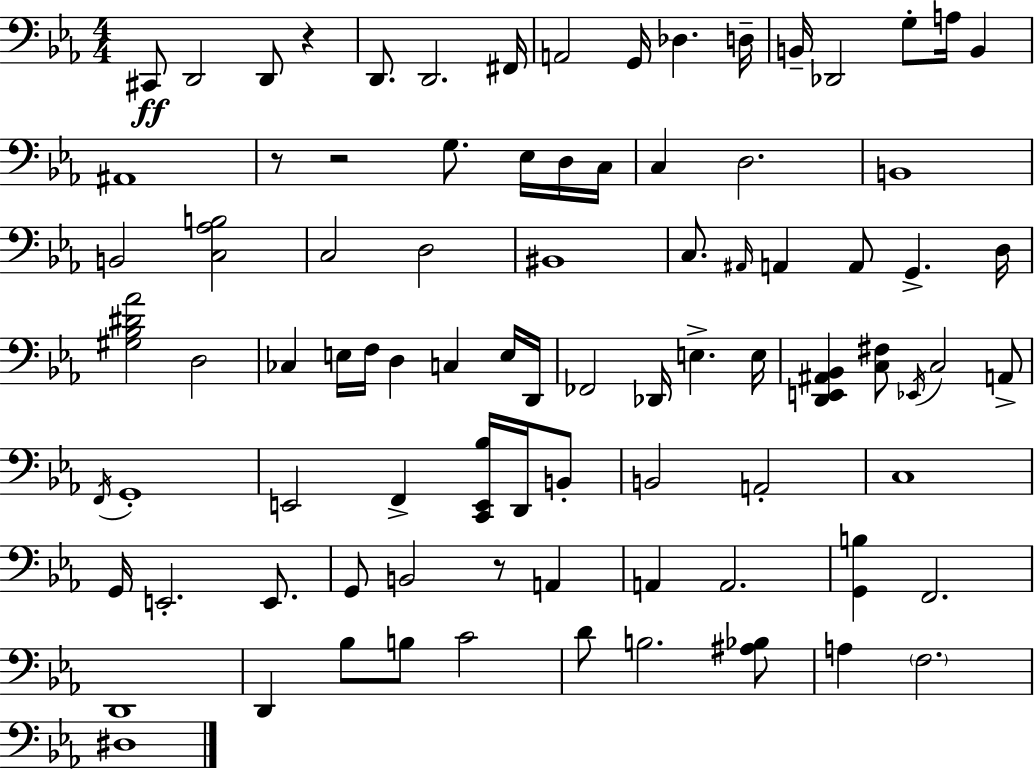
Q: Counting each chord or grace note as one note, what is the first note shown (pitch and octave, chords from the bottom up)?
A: C#2